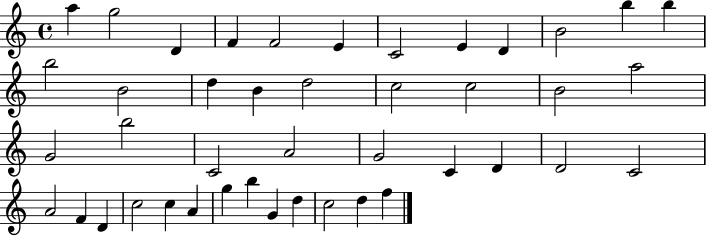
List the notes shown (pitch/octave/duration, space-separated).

A5/q G5/h D4/q F4/q F4/h E4/q C4/h E4/q D4/q B4/h B5/q B5/q B5/h B4/h D5/q B4/q D5/h C5/h C5/h B4/h A5/h G4/h B5/h C4/h A4/h G4/h C4/q D4/q D4/h C4/h A4/h F4/q D4/q C5/h C5/q A4/q G5/q B5/q G4/q D5/q C5/h D5/q F5/q